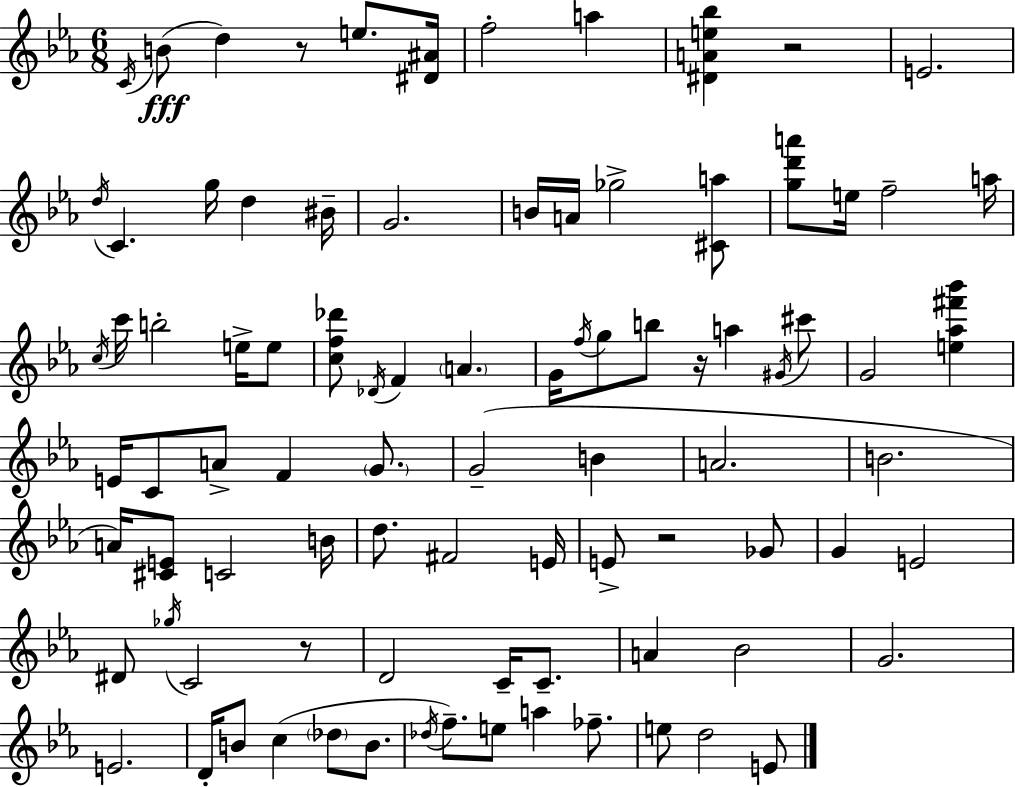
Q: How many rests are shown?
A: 5